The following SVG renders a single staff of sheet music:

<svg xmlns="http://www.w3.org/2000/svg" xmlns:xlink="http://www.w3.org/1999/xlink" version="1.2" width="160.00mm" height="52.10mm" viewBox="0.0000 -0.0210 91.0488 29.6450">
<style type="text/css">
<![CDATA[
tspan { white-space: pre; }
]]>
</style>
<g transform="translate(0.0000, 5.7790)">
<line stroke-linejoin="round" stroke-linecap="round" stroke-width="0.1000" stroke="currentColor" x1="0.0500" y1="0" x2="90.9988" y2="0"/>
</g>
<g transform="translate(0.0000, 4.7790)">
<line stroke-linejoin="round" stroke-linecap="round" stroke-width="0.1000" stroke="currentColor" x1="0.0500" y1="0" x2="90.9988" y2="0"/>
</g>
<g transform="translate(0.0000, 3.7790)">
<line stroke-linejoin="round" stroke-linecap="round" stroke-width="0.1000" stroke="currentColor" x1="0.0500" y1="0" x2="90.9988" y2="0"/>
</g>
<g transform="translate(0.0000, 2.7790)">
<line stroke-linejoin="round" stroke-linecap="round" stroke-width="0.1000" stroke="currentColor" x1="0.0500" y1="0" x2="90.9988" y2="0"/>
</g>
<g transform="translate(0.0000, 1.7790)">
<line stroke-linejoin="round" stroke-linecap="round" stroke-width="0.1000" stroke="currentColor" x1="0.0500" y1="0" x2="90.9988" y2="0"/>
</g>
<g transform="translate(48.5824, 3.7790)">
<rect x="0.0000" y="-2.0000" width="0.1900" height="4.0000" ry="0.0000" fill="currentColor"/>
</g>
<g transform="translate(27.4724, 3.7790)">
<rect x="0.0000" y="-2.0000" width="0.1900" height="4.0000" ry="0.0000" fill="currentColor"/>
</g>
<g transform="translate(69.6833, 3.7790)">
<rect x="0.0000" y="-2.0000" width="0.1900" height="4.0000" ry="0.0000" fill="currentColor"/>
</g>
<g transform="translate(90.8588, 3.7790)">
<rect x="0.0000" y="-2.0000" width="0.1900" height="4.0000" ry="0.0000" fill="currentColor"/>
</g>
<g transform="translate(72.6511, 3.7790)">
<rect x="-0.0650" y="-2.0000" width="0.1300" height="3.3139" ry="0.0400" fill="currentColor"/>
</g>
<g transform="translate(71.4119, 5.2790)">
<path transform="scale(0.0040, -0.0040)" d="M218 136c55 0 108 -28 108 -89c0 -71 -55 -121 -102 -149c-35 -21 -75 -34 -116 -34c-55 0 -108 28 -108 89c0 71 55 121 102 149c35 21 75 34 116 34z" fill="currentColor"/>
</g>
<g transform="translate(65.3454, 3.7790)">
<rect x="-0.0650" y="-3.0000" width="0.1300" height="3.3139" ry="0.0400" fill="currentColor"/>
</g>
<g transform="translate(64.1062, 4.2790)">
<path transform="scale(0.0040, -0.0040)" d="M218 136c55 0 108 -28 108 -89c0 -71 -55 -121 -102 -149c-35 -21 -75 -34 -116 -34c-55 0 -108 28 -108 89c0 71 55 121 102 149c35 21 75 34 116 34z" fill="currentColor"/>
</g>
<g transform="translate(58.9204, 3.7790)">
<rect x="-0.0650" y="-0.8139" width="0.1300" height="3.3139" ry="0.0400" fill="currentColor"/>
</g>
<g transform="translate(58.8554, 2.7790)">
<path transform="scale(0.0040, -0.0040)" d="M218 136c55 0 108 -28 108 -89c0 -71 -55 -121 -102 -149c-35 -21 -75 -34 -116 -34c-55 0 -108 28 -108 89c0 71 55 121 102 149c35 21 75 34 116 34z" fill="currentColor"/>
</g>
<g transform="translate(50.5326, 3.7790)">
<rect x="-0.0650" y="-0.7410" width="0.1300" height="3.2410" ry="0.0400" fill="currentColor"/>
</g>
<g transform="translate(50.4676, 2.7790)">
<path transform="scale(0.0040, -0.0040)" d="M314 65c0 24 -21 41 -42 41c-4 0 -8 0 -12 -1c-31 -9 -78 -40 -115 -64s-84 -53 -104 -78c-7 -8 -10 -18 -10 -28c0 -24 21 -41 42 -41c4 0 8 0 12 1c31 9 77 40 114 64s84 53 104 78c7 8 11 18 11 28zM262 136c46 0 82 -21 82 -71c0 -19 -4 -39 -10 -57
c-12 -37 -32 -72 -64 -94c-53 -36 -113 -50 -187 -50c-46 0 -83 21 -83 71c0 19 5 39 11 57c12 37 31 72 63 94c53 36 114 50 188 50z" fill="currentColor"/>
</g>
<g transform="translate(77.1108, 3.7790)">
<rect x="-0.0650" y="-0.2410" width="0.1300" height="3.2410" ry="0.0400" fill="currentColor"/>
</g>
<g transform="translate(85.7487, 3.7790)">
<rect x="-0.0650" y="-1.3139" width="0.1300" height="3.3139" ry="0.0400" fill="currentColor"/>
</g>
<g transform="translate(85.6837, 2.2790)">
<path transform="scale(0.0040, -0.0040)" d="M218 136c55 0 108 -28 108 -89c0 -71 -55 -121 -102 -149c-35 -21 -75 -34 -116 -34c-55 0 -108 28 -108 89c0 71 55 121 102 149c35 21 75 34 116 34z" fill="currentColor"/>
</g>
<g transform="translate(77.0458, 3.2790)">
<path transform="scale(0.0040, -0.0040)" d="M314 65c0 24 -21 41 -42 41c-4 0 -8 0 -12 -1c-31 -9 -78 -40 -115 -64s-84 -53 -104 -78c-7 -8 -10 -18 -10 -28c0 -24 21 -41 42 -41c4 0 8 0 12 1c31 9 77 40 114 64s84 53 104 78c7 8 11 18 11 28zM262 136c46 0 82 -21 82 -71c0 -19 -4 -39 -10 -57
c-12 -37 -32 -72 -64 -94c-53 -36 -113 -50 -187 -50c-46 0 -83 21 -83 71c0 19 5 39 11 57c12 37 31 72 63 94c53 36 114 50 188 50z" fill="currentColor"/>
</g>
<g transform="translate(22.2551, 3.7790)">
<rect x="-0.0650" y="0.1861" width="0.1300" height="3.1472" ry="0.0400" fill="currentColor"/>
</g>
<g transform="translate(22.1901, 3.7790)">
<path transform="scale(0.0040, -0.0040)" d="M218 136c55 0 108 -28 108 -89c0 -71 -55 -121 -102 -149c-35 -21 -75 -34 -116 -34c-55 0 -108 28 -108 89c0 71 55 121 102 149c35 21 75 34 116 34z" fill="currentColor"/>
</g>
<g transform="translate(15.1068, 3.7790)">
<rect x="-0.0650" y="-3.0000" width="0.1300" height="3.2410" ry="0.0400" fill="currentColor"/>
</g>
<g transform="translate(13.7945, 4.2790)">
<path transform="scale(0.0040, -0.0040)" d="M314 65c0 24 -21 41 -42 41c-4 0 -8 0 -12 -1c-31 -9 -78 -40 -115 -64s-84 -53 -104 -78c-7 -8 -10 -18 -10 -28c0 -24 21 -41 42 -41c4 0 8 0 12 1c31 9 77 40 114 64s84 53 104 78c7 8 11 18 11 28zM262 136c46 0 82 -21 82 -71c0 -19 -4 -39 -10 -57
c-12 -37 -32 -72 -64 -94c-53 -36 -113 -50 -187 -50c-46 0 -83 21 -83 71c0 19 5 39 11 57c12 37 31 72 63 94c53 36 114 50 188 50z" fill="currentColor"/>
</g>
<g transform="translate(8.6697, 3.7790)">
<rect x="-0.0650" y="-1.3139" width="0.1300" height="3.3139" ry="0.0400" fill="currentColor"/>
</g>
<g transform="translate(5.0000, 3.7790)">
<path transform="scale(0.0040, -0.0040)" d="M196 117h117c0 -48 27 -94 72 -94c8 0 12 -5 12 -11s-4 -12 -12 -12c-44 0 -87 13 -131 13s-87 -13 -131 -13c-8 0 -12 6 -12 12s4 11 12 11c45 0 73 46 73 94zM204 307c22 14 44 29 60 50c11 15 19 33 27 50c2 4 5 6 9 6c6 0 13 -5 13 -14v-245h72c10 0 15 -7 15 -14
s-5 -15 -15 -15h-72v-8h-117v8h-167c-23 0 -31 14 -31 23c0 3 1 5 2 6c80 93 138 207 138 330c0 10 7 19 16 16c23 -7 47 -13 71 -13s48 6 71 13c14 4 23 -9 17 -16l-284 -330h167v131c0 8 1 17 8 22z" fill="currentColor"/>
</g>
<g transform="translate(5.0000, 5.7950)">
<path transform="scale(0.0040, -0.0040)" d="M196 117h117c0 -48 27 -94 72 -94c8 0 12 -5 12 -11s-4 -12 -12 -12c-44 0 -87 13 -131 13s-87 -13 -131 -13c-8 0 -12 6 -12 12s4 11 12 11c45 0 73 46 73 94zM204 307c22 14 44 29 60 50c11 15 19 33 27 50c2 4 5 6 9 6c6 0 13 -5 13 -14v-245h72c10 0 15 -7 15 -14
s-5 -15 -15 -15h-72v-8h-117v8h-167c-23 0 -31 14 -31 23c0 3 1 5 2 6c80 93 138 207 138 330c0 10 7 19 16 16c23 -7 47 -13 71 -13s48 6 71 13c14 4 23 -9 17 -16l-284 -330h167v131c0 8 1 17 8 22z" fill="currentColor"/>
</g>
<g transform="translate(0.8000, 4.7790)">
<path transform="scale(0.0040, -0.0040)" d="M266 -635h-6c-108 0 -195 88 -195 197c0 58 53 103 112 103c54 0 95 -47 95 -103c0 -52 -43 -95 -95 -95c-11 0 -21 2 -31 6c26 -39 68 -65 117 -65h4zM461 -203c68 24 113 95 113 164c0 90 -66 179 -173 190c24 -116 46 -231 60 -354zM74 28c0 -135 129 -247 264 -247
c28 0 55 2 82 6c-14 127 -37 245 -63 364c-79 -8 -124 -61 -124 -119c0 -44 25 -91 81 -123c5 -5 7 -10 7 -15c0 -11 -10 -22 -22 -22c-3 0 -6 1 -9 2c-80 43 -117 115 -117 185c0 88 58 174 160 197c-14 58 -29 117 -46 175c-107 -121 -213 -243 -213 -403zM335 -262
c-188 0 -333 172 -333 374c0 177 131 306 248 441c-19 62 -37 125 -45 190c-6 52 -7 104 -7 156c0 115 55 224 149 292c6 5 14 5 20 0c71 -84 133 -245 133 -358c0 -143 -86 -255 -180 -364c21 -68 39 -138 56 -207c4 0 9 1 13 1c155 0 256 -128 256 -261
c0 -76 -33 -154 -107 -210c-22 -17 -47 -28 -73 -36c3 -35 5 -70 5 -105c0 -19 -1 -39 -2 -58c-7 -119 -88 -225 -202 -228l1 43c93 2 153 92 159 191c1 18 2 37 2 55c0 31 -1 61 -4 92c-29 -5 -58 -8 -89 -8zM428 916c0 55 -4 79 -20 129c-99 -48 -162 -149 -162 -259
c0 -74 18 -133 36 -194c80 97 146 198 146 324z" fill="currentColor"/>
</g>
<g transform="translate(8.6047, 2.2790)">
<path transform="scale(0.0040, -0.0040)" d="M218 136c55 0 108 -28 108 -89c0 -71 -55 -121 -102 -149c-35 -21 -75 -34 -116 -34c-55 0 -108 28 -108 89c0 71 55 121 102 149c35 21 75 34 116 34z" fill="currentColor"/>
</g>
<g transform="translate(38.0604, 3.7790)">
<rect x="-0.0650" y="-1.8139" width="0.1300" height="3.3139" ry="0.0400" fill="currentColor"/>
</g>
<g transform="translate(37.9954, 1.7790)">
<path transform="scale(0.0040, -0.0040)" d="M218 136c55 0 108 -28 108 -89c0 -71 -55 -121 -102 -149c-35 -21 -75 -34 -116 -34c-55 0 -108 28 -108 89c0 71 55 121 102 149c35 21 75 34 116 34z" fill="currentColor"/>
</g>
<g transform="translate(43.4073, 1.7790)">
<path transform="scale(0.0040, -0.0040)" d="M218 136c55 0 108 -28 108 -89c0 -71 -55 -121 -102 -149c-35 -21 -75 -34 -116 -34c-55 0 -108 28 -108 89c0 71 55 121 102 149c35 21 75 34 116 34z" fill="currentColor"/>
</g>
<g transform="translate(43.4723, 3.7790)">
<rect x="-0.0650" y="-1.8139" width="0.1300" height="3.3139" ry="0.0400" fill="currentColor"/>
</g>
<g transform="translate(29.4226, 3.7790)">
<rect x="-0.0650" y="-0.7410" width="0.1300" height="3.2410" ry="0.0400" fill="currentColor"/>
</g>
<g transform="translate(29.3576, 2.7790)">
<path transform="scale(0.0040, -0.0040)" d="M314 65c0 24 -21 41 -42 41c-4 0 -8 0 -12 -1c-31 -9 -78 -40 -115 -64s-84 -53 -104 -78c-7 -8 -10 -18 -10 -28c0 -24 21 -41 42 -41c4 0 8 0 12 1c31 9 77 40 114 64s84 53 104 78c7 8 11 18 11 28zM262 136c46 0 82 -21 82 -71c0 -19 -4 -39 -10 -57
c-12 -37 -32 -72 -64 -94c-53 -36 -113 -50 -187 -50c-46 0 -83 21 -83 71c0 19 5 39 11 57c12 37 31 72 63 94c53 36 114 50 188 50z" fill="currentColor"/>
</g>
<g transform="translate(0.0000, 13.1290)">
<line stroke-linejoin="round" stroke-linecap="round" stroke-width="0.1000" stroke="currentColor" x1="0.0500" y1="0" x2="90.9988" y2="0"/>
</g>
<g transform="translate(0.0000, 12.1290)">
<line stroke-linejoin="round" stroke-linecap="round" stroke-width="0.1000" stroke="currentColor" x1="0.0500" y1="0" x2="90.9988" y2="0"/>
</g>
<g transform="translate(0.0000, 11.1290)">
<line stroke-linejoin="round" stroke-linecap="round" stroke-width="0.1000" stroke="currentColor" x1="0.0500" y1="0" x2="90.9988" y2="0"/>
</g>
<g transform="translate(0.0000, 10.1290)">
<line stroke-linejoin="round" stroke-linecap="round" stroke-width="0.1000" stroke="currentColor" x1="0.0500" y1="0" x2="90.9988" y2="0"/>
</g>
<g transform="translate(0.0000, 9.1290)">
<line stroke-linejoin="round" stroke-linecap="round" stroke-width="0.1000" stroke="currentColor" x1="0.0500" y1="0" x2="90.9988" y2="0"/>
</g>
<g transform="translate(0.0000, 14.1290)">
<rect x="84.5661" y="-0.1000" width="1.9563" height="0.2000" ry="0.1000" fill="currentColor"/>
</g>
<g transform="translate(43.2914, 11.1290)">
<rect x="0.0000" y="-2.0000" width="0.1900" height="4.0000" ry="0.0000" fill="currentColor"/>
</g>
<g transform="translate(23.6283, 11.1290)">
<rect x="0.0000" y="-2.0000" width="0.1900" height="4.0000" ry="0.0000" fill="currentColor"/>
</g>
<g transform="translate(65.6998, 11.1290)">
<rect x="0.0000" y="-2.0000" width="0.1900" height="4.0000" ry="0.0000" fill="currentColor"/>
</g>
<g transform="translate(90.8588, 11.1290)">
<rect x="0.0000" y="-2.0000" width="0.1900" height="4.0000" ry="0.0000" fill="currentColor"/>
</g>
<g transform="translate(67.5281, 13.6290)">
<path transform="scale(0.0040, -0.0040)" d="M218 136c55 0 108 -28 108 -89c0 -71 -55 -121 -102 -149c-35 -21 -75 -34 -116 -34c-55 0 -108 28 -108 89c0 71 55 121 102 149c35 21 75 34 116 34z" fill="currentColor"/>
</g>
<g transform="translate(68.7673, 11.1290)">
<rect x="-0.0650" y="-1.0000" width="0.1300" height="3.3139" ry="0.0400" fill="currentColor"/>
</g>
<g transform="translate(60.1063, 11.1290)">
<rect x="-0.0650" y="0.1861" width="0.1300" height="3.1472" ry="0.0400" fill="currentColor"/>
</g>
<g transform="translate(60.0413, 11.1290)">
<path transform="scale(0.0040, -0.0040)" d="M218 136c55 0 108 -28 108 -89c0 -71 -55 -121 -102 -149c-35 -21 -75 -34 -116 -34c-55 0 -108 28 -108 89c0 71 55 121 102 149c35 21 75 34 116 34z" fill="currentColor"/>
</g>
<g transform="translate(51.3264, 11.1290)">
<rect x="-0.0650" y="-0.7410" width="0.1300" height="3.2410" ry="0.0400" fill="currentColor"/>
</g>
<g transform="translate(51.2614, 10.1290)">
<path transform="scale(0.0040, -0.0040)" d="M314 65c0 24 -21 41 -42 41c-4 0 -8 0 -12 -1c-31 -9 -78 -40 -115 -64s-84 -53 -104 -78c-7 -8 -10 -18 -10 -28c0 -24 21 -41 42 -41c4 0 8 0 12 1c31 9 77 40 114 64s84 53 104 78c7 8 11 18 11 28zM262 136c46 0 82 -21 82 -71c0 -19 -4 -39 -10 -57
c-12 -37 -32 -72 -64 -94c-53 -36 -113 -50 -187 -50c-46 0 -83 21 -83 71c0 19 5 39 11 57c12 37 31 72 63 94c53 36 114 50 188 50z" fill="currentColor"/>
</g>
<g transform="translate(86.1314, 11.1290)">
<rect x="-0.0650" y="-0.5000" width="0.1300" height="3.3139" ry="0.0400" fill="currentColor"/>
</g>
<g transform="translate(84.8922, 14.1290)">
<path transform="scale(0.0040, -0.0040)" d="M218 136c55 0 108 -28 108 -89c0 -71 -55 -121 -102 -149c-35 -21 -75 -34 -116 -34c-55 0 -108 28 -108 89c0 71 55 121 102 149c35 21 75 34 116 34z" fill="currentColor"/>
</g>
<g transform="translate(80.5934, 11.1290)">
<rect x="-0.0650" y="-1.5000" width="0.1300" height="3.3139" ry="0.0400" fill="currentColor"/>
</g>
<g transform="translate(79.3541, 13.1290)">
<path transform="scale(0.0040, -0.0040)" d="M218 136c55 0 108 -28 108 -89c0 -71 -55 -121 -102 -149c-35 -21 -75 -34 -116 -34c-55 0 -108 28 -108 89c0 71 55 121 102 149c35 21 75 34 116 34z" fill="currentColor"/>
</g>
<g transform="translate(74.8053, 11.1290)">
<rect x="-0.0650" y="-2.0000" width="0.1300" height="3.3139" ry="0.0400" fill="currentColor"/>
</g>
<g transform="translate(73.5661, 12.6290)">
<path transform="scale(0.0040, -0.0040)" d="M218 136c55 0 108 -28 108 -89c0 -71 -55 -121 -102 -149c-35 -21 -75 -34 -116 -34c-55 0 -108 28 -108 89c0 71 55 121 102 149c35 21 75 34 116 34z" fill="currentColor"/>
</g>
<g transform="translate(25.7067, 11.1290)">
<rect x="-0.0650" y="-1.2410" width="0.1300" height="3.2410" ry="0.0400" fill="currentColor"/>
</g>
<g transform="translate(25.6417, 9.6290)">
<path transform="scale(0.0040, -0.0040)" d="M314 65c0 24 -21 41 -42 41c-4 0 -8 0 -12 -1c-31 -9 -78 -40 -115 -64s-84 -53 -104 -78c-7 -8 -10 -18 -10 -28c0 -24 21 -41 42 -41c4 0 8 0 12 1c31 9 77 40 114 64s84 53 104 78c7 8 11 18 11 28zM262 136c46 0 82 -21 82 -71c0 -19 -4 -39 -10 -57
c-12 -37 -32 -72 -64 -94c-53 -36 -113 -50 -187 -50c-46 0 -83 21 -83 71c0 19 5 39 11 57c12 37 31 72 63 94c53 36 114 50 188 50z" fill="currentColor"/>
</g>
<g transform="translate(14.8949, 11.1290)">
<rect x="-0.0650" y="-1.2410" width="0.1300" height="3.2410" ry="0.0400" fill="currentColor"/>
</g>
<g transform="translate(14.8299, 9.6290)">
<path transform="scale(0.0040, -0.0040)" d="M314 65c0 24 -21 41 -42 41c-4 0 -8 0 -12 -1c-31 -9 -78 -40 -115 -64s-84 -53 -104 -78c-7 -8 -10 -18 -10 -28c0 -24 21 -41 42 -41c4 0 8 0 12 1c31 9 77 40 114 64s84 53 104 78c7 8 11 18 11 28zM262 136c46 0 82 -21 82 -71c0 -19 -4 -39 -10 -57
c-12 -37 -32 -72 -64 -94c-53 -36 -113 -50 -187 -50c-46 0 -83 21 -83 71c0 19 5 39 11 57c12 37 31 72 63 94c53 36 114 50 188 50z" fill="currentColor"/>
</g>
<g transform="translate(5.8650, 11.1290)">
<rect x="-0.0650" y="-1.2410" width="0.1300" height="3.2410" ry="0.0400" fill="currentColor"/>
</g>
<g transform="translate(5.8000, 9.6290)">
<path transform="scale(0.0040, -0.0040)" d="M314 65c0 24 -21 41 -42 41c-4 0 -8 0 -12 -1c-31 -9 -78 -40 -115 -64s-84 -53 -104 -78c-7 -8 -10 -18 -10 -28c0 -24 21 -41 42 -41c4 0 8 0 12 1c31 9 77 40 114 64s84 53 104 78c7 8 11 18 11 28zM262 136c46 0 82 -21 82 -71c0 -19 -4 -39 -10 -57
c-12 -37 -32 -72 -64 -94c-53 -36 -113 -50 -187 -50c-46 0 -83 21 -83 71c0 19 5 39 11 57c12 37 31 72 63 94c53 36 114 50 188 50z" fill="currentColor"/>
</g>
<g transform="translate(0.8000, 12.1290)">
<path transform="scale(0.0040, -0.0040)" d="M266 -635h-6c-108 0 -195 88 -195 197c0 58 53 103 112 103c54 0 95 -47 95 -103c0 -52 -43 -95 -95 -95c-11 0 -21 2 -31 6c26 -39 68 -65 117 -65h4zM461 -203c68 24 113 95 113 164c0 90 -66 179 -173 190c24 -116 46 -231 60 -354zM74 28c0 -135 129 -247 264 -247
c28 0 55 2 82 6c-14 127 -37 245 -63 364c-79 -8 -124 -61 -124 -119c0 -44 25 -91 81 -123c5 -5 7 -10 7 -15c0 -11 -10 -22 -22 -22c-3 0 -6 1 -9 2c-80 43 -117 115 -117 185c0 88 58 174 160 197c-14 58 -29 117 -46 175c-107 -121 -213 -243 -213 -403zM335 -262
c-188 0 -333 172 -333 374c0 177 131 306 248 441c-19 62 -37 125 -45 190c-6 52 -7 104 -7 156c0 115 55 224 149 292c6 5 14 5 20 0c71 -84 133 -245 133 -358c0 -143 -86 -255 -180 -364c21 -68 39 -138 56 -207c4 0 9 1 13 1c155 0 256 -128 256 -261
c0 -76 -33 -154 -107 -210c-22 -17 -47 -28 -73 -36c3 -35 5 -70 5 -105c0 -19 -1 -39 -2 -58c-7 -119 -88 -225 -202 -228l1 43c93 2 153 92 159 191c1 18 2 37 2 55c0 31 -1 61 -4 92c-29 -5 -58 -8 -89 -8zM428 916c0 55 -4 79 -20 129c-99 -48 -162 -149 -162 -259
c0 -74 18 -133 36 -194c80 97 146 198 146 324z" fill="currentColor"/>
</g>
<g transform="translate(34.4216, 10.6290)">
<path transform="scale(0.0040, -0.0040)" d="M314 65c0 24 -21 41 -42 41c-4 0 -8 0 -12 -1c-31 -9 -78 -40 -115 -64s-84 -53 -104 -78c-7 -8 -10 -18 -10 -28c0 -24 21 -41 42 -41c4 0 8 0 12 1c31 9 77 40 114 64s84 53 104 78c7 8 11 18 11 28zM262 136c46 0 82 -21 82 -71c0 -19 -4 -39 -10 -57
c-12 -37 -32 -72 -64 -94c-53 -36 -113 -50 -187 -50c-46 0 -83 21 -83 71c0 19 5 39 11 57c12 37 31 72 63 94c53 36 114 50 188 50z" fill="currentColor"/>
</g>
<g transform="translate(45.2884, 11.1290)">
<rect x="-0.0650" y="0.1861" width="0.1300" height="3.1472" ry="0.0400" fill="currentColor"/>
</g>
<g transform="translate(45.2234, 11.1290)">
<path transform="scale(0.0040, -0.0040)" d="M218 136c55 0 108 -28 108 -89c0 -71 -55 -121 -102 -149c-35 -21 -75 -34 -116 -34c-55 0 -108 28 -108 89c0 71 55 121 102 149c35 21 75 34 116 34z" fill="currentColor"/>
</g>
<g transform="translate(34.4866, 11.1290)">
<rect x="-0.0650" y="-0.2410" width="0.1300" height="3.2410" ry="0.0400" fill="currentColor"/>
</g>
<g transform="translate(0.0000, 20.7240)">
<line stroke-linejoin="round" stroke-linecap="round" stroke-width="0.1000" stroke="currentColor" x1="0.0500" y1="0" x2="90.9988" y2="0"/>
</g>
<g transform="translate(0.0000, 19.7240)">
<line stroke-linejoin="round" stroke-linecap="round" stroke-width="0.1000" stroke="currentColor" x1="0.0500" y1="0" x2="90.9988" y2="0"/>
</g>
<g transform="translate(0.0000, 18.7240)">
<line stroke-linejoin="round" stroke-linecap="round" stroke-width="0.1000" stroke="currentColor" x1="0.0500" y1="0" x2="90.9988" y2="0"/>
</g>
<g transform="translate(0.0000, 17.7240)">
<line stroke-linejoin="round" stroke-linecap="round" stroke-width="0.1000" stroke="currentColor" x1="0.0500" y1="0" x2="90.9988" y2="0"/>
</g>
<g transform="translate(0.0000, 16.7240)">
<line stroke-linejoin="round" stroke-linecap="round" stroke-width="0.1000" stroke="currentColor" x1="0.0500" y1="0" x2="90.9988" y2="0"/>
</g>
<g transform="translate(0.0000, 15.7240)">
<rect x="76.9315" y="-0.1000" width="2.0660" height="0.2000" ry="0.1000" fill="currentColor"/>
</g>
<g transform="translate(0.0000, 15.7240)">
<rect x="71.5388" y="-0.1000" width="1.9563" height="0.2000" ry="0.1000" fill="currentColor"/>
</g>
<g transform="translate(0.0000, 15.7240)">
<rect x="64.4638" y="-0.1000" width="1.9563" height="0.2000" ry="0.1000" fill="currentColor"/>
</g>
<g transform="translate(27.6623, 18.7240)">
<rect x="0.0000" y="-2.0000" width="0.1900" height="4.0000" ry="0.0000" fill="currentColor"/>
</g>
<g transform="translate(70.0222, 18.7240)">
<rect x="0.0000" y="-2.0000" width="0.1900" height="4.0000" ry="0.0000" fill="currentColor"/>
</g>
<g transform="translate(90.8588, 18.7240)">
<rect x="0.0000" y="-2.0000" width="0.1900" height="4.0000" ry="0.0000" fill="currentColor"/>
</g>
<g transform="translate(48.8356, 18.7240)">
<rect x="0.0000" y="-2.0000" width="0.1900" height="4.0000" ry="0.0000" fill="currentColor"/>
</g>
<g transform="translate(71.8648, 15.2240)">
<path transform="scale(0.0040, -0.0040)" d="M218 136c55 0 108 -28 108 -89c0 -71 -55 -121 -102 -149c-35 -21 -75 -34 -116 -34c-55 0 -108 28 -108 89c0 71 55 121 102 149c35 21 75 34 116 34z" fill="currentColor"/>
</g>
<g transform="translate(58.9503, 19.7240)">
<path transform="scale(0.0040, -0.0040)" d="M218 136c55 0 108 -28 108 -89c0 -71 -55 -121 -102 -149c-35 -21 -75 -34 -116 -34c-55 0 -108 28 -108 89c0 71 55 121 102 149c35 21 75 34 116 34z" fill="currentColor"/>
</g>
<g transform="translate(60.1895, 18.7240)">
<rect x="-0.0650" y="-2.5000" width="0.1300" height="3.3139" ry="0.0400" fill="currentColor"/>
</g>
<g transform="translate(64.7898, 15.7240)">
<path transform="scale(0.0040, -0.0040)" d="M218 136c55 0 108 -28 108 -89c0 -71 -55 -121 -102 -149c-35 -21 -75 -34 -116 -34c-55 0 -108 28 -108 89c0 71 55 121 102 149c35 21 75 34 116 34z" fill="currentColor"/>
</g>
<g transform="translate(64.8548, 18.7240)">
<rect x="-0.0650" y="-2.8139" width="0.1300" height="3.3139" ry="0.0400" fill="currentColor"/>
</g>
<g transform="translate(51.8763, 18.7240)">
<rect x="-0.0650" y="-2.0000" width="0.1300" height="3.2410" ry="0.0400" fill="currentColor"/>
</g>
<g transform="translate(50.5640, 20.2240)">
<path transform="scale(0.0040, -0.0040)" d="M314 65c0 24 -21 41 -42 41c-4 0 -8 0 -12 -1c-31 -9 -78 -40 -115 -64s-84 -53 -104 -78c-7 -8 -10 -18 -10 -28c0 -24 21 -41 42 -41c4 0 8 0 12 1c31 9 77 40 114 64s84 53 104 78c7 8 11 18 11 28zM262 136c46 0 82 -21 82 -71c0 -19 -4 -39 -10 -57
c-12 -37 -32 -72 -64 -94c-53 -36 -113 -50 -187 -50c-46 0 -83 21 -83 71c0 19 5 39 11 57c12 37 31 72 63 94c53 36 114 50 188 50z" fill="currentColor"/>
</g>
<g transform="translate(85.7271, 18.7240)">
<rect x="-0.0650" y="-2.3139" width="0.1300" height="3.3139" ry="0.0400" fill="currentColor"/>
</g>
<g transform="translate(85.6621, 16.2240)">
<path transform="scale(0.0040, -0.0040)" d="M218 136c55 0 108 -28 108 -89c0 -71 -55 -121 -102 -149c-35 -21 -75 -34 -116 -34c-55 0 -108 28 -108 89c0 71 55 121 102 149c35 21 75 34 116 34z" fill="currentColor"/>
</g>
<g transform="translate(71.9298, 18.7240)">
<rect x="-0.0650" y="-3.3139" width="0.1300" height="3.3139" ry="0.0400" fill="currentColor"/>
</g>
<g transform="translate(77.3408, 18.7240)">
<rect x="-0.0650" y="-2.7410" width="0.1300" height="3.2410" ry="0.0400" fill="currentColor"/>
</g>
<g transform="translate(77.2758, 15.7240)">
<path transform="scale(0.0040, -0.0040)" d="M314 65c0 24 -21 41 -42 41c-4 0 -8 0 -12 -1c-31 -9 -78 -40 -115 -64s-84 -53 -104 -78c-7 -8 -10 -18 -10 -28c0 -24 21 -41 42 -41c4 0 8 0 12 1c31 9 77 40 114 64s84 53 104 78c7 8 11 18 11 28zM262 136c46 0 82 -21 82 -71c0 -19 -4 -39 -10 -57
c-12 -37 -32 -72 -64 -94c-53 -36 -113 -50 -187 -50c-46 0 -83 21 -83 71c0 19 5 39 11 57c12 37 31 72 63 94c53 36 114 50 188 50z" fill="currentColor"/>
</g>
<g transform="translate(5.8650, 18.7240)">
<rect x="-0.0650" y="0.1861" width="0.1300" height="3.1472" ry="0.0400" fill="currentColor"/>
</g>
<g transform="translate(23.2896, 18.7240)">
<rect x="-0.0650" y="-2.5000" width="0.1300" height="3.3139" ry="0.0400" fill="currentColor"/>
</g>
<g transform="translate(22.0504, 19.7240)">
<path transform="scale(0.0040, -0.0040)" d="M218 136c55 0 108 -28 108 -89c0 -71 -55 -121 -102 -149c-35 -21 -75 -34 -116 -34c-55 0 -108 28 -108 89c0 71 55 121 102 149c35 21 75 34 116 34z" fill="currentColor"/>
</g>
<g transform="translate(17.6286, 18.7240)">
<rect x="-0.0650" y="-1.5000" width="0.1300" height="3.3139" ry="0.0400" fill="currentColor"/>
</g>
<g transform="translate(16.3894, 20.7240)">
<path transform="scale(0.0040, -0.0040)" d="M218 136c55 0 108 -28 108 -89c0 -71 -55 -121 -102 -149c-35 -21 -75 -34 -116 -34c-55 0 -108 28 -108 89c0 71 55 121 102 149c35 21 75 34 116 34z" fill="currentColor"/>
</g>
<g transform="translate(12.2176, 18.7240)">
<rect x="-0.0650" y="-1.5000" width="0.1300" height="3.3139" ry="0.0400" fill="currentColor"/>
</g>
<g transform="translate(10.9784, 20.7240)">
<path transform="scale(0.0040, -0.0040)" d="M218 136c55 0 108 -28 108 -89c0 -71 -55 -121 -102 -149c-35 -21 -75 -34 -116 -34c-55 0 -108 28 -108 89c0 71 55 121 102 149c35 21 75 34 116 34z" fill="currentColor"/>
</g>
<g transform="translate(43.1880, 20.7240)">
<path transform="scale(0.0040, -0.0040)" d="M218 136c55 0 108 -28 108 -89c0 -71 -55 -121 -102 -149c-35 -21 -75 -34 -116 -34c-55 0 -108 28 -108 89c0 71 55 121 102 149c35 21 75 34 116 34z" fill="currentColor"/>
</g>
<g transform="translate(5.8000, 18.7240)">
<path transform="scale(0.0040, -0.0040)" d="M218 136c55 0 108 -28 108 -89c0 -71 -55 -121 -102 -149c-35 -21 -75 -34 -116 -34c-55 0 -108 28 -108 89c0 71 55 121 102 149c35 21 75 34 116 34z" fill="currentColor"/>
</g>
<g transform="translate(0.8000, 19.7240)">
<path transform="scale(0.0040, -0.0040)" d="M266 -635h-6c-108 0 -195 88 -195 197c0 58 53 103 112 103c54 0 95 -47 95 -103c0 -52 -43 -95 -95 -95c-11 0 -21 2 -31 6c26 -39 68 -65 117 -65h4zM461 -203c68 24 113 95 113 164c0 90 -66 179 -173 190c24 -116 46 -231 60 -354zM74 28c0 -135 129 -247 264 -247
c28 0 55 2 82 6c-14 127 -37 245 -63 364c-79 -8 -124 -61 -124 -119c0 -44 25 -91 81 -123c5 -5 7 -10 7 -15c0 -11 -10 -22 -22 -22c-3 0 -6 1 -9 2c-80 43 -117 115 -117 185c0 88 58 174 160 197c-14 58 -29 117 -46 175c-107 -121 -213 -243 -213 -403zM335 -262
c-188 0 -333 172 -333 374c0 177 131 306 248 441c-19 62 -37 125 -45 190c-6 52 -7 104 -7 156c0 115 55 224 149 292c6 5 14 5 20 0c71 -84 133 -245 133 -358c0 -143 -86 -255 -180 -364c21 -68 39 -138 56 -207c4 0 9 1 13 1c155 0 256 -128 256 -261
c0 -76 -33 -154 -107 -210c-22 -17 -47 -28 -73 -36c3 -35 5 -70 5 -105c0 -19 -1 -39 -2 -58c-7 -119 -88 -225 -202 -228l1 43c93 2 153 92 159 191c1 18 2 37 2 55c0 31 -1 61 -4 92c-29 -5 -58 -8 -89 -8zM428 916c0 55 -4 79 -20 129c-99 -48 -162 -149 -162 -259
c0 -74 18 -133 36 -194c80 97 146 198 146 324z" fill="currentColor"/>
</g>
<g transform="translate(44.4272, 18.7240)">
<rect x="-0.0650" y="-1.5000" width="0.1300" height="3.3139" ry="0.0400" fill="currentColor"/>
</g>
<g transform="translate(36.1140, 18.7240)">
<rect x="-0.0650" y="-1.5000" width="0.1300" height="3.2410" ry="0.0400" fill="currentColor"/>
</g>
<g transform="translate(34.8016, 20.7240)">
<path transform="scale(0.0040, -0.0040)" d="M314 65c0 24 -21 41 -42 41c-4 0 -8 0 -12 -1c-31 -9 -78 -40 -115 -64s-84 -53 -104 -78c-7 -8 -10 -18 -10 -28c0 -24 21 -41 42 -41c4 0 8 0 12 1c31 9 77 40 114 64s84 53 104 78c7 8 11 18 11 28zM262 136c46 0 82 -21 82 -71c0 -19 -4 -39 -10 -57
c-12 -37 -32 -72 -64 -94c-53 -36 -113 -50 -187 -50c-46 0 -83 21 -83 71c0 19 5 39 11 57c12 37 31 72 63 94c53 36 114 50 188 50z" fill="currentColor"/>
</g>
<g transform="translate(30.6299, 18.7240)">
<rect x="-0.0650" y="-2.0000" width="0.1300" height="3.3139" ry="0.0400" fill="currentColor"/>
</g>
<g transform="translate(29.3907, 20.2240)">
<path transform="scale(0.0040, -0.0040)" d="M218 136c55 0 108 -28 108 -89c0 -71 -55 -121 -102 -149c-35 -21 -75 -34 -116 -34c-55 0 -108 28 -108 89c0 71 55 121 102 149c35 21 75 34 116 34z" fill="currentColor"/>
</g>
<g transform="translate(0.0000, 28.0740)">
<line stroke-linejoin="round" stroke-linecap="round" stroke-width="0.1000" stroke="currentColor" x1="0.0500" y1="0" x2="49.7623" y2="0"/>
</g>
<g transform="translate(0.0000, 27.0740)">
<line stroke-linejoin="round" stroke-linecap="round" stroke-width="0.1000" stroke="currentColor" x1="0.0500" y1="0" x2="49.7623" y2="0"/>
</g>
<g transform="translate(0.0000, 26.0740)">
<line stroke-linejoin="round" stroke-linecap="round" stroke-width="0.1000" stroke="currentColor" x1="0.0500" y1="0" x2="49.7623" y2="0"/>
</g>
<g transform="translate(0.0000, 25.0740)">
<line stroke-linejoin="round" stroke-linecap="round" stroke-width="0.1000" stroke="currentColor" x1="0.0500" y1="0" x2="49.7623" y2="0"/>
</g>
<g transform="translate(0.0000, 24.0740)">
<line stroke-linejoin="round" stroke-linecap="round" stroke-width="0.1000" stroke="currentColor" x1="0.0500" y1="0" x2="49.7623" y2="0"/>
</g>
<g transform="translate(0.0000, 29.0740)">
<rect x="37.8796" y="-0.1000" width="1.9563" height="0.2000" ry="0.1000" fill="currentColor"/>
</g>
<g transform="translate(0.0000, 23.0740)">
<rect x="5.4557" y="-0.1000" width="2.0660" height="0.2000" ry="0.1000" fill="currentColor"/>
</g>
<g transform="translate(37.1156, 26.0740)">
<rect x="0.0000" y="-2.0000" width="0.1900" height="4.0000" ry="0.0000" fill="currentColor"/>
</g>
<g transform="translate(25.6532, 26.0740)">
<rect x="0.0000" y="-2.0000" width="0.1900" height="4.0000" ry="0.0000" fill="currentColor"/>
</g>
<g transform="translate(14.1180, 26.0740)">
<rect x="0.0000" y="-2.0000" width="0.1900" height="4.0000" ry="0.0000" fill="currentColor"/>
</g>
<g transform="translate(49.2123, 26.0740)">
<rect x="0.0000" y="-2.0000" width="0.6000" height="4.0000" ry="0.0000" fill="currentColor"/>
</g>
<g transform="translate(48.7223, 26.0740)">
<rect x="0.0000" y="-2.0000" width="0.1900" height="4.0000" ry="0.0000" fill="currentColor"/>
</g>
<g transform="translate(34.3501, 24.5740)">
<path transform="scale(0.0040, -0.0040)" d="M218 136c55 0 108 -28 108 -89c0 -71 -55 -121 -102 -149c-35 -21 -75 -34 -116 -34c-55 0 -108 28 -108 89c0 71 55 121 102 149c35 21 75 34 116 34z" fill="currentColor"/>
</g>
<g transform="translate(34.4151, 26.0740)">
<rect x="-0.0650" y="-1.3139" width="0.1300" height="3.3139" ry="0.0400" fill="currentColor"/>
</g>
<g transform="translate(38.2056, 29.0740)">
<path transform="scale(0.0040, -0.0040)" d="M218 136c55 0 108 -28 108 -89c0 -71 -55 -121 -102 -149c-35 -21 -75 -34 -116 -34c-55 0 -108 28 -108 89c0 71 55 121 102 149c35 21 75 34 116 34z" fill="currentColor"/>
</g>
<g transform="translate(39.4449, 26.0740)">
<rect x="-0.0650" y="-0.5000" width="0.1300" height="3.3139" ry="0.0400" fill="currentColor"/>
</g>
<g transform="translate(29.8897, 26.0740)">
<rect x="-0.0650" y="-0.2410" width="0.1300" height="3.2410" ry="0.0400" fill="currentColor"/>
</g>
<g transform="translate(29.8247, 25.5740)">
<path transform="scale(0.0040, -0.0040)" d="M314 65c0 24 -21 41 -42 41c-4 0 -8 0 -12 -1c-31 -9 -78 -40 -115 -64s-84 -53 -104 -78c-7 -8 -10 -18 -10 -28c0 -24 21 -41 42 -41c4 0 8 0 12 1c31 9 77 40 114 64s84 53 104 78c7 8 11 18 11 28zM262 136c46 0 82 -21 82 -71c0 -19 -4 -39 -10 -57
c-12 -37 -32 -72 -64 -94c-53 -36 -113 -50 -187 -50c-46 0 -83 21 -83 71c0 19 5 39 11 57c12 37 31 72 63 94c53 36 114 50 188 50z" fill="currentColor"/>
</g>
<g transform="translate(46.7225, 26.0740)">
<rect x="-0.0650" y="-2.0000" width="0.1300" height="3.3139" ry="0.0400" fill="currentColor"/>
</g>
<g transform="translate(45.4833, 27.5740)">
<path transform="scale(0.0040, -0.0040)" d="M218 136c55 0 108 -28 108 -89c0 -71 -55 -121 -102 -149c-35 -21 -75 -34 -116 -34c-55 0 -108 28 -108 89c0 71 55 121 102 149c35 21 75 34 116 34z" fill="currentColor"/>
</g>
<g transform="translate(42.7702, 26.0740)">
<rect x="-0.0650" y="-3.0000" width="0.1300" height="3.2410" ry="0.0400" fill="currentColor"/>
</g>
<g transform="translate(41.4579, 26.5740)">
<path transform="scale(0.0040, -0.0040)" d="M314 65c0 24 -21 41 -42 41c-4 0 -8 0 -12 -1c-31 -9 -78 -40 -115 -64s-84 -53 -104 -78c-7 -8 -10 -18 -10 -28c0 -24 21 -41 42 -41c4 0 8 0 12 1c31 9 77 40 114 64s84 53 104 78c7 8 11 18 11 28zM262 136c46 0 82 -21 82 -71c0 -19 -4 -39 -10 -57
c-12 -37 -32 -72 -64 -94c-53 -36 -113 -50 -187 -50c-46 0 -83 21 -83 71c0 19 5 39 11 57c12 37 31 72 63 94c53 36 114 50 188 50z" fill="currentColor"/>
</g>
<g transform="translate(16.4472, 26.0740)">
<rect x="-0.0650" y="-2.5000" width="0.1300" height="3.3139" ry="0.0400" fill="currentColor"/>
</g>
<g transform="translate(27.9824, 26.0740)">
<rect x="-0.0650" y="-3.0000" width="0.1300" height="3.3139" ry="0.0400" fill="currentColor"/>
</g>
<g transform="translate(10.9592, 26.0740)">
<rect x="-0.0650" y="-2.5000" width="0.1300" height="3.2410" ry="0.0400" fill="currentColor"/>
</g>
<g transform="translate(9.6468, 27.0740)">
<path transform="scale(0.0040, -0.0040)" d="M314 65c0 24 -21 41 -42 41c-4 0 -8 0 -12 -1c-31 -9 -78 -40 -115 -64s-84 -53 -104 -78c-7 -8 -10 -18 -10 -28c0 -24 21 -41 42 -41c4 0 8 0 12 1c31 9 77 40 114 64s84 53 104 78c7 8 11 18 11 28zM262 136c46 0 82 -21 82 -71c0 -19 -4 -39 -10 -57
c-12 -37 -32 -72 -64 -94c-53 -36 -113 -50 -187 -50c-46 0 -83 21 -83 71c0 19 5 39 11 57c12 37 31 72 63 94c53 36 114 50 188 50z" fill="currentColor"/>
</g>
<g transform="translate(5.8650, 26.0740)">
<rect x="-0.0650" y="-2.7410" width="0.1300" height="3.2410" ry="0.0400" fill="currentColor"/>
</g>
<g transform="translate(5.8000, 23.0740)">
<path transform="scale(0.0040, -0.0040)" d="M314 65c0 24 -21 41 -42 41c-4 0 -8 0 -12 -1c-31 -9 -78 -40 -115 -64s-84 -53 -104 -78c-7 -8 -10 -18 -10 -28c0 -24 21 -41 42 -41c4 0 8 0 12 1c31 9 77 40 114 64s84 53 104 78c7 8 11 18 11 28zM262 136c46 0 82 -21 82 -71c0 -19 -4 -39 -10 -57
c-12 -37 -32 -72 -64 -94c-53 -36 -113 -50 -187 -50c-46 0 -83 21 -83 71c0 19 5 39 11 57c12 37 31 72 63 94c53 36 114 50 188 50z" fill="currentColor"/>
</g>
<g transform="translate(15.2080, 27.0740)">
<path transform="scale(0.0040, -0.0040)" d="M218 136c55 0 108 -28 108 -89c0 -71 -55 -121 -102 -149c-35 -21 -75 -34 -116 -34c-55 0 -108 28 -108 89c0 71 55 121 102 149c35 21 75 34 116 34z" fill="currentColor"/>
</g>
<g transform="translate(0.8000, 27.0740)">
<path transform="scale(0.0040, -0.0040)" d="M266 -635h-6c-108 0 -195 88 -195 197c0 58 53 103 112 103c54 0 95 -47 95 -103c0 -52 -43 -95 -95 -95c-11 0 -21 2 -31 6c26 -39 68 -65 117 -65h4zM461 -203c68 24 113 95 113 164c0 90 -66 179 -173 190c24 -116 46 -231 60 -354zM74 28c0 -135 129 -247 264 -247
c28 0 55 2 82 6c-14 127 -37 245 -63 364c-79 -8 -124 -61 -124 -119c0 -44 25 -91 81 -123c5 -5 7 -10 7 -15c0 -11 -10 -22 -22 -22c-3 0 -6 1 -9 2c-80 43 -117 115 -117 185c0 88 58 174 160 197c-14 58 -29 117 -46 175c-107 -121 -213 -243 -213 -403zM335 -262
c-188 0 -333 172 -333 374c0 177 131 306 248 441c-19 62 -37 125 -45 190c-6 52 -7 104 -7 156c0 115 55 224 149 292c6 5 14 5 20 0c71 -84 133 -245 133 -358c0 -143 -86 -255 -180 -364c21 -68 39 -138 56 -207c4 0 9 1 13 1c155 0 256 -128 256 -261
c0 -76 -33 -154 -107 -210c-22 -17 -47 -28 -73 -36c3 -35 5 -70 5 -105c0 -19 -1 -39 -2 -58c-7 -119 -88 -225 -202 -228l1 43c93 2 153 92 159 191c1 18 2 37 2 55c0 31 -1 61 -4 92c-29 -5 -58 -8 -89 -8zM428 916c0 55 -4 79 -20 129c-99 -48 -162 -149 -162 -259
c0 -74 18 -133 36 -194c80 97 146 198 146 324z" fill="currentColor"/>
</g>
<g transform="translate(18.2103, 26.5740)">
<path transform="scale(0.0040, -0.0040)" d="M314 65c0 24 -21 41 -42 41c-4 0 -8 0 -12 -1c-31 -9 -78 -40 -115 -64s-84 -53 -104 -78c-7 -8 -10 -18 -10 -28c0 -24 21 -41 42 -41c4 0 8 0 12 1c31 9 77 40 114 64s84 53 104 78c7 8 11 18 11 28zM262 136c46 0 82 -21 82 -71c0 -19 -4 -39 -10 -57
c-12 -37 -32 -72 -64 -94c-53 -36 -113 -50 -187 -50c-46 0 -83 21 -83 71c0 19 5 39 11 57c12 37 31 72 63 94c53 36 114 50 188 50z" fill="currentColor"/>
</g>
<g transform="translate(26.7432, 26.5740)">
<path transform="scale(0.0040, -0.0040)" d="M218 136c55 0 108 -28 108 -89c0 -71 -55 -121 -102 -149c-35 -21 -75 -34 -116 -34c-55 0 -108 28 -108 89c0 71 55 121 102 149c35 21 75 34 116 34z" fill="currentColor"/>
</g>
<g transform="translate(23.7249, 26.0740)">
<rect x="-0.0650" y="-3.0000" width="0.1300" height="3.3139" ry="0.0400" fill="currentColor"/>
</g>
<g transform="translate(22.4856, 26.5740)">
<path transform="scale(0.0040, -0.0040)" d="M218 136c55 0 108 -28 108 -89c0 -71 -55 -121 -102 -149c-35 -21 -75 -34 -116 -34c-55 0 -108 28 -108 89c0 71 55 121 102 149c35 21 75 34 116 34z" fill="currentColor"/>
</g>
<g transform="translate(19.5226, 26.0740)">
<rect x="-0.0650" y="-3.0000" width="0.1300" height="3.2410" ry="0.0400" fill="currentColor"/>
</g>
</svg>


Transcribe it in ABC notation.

X:1
T:
M:4/4
L:1/8
K:C
e2 A4 B2 | d4 f2 f2 | d4 d2 A2 | F2 c4 e2 |
e4 e4 | e4 c4 | B2 d4 B2 | D2 F2 E2 C2 |
B2 E2 E2 G2 | F2 E4 E2 | F4 G2 a2 | b2 a4 g2 |
a4 G4 | G2 A4 A2 | A2 c4 e2 | C2 A4 F2 |]